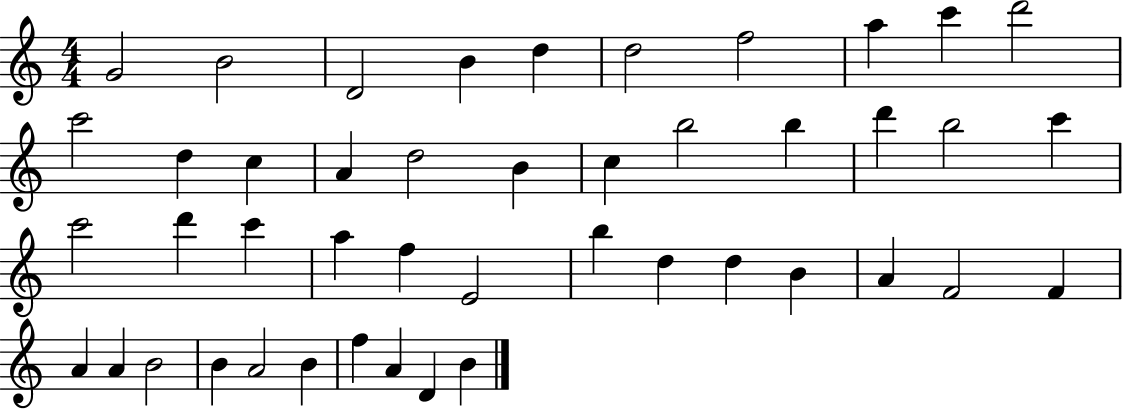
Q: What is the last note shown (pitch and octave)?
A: B4